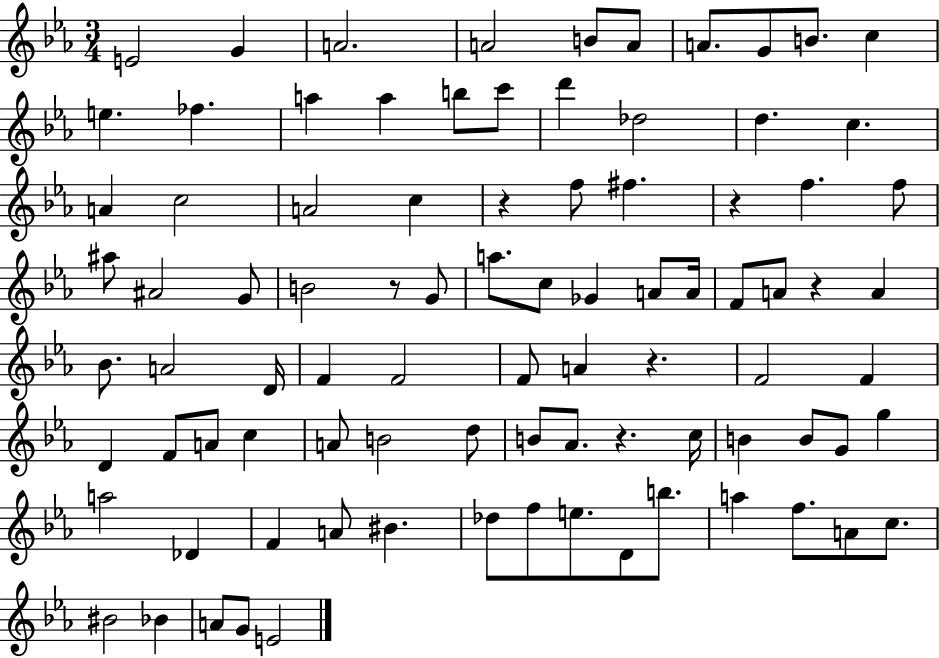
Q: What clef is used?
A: treble